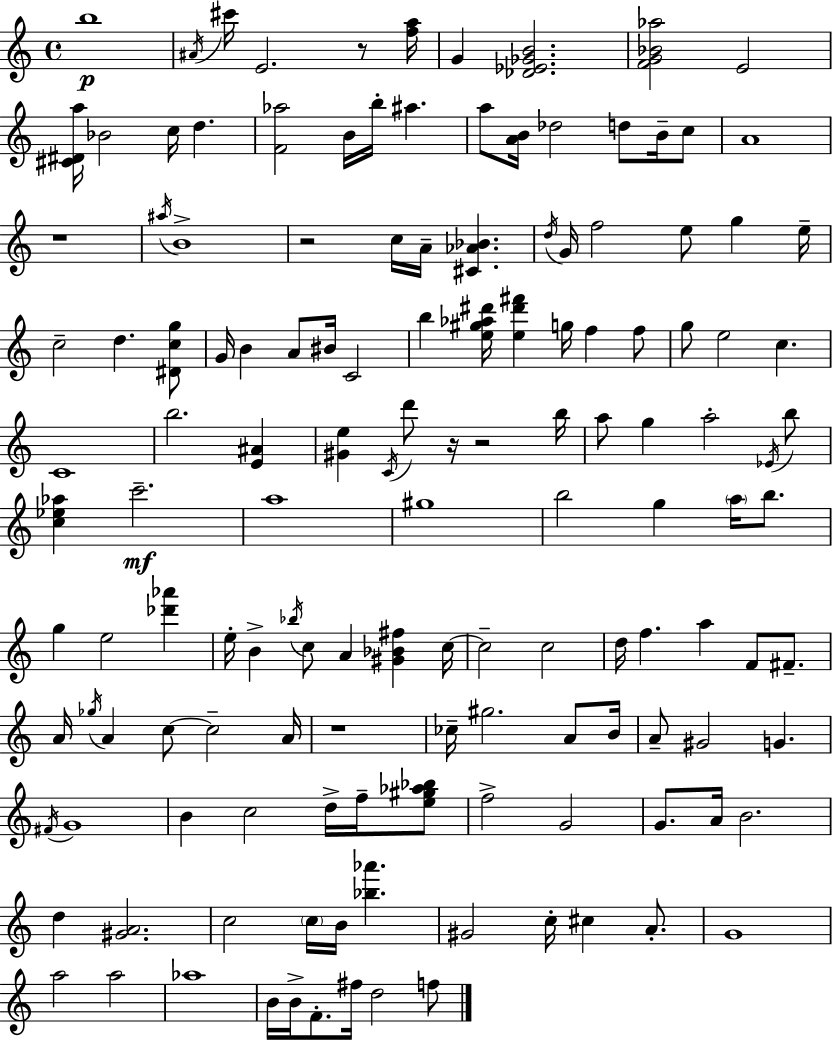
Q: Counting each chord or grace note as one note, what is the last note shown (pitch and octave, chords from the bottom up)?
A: F5